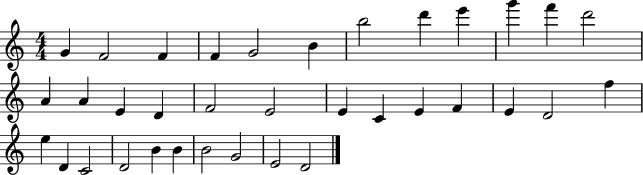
{
  \clef treble
  \numericTimeSignature
  \time 4/4
  \key c \major
  g'4 f'2 f'4 | f'4 g'2 b'4 | b''2 d'''4 e'''4 | g'''4 f'''4 d'''2 | \break a'4 a'4 e'4 d'4 | f'2 e'2 | e'4 c'4 e'4 f'4 | e'4 d'2 f''4 | \break e''4 d'4 c'2 | d'2 b'4 b'4 | b'2 g'2 | e'2 d'2 | \break \bar "|."
}